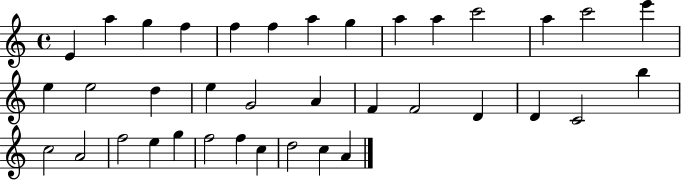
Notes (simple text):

E4/q A5/q G5/q F5/q F5/q F5/q A5/q G5/q A5/q A5/q C6/h A5/q C6/h E6/q E5/q E5/h D5/q E5/q G4/h A4/q F4/q F4/h D4/q D4/q C4/h B5/q C5/h A4/h F5/h E5/q G5/q F5/h F5/q C5/q D5/h C5/q A4/q